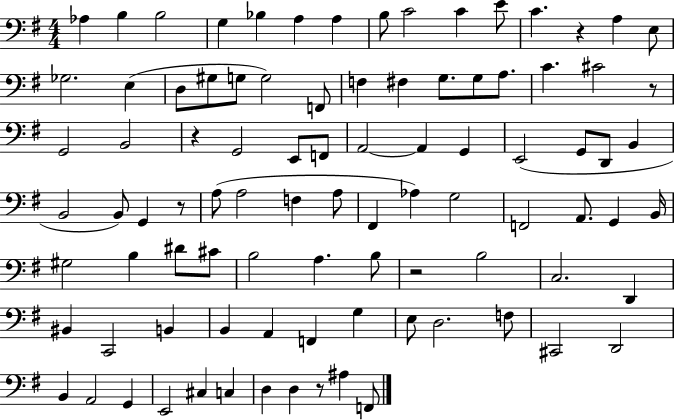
X:1
T:
M:4/4
L:1/8
K:G clef=bass
_A,2 B,2 B,4 | G,2 _B,2 A,2 A,2 | B, C4 C2 E | C3 z2 A,2 E, |
_G,6 (E,2 | D, ^G, =G, =G,4) =F,, | =F,2 ^F,2 G,3/2 G, A,3/2 | C3 ^C4 z |
G,,4 B,,4 | z2 G,,4 E,, =F,, | A,,4- A,,2 G,,2 | (E,,4 G,, D,, B,,2 |
B,,4 B,,) G,,2 z | (A, A,4 =F,2 A, | F,,2 _A,2) G,4 | =F,,4 A,,3/2 G,,2 B,,/2 |
^G,4 B,2 ^D ^C | B,4 A,3 B, | z4 B,4 | C,6 D,,2 |
^B,,2 C,,4 =B,,2 | B,,2 A,,2 =F,,2 G,2 | E, D,6 =F, | ^C,,4 D,,4 |
B,,2 A,,4 G,,2 | E,,4 ^C,2 =C,2 | D,2 D,2 z ^A,2 =F,, |]